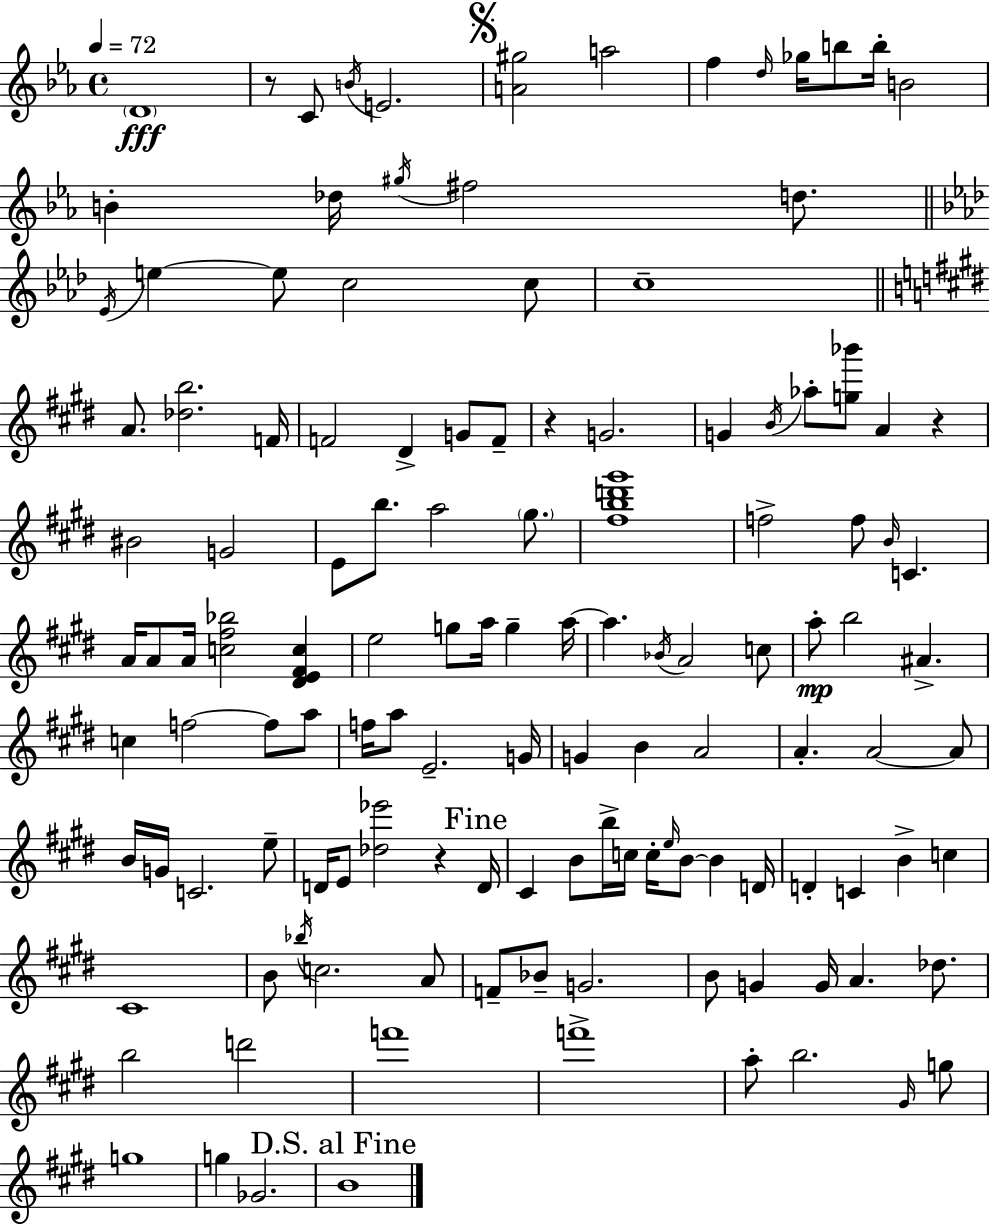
D4/w R/e C4/e {B4/s} E4/h. [A4,G#5]/h A5/h F5/q {D5/s} Gb5/s B5/e B5/s B4/h B4/q Db5/s {G#5/s} F#5/h D5/e. {Eb4/s} E5/q E5/e C5/h C5/e C5/w A4/e. [Db5,B5]/h. F4/s F4/h D#4/q G4/e F4/e R/q G4/h. G4/q {B4/s} Ab5/e [G5,Bb6]/e A4/q R/q B#4/h G4/h E4/e B5/e. A5/h G#5/e. [F#5,B5,D6,G#6]/w F5/h F5/e {B4/s} C4/q. A4/s A4/e A4/s [C5,F#5,Bb5]/h [D#4,E4,F#4,C5]/q E5/h G5/e A5/s G5/q A5/s A5/q. {Bb4/s} A4/h C5/e A5/e B5/h A#4/q. C5/q F5/h F5/e A5/e F5/s A5/e E4/h. G4/s G4/q B4/q A4/h A4/q. A4/h A4/e B4/s G4/s C4/h. E5/e D4/s E4/e [Db5,Eb6]/h R/q D4/s C#4/q B4/e B5/s C5/s C5/s {E5/s} B4/e B4/q D4/s D4/q C4/q B4/q C5/q C#4/w B4/e {Bb5/s} C5/h. A4/e F4/e Bb4/e G4/h. B4/e G4/q G4/s A4/q. Db5/e. B5/h D6/h F6/w F6/w A5/e B5/h. {G#4/s} G5/e G5/w G5/q Gb4/h. B4/w